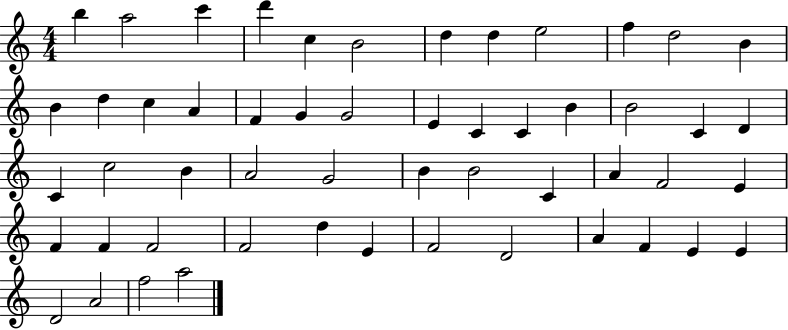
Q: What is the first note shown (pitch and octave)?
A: B5